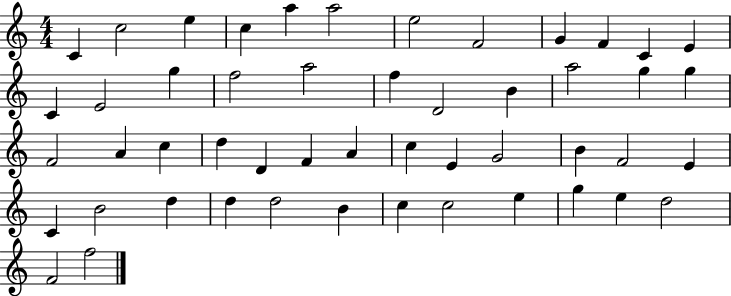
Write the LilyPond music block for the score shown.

{
  \clef treble
  \numericTimeSignature
  \time 4/4
  \key c \major
  c'4 c''2 e''4 | c''4 a''4 a''2 | e''2 f'2 | g'4 f'4 c'4 e'4 | \break c'4 e'2 g''4 | f''2 a''2 | f''4 d'2 b'4 | a''2 g''4 g''4 | \break f'2 a'4 c''4 | d''4 d'4 f'4 a'4 | c''4 e'4 g'2 | b'4 f'2 e'4 | \break c'4 b'2 d''4 | d''4 d''2 b'4 | c''4 c''2 e''4 | g''4 e''4 d''2 | \break f'2 f''2 | \bar "|."
}